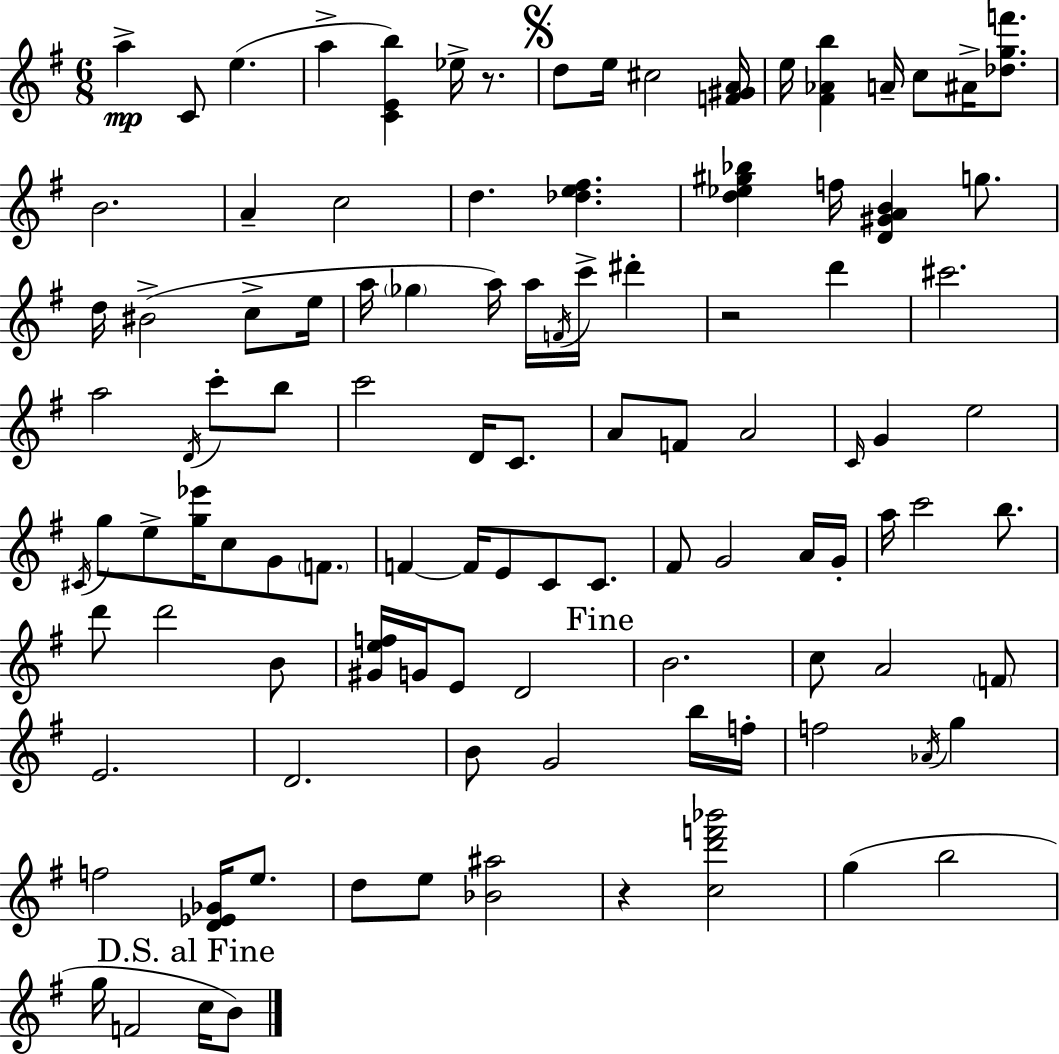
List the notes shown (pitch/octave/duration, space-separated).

A5/q C4/e E5/q. A5/q [C4,E4,B5]/q Eb5/s R/e. D5/e E5/s C#5/h [F4,G#4,A4]/s E5/s [F#4,Ab4,B5]/q A4/s C5/e A#4/s [Db5,G5,F6]/e. B4/h. A4/q C5/h D5/q. [Db5,E5,F#5]/q. [D5,Eb5,G#5,Bb5]/q F5/s [D4,G#4,A4,B4]/q G5/e. D5/s B#4/h C5/e E5/s A5/s Gb5/q A5/s A5/s {F4/s} C6/s D#6/q R/h D6/q C#6/h. A5/h {D4/s} C6/e B5/e C6/h D4/s C4/e. A4/e F4/e A4/h {C4/s} G4/q E5/h {C#4/s} G5/e E5/e [G5,Eb6]/s C5/e G4/e F4/e. F4/q F4/s E4/e C4/e C4/e. F#4/e G4/h A4/s G4/s A5/s C6/h B5/e. D6/e D6/h B4/e [G#4,E5,F5]/s G4/s E4/e D4/h B4/h. C5/e A4/h F4/e E4/h. D4/h. B4/e G4/h B5/s F5/s F5/h {Ab4/s} G5/q F5/h [D4,Eb4,Gb4]/s E5/e. D5/e E5/e [Bb4,A#5]/h R/q [C5,D6,F6,Bb6]/h G5/q B5/h G5/s F4/h C5/s B4/e